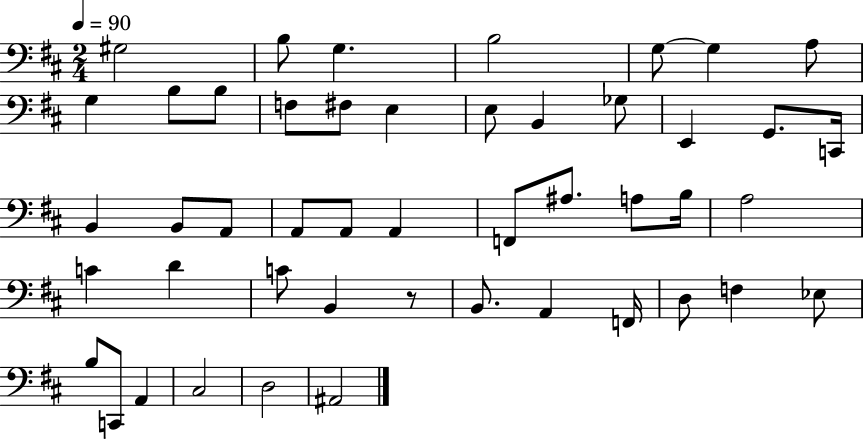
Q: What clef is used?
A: bass